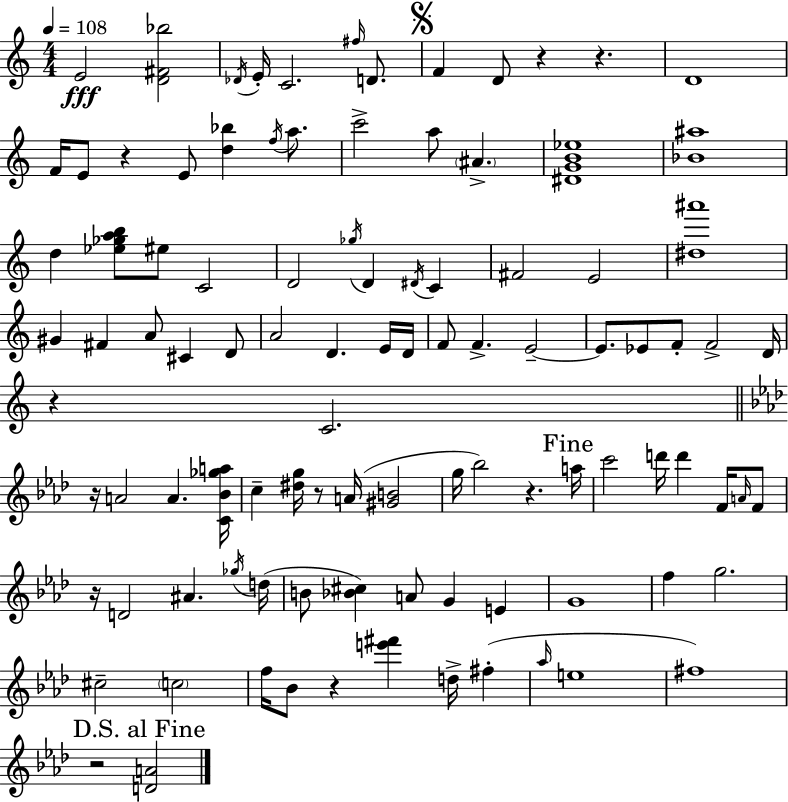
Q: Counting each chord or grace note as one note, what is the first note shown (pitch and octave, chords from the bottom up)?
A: E4